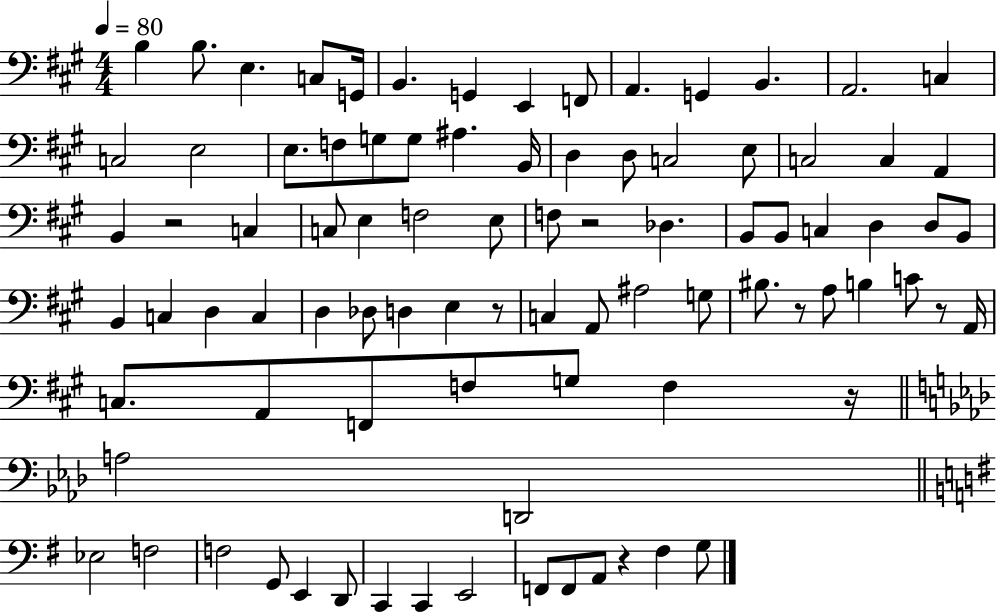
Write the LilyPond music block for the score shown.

{
  \clef bass
  \numericTimeSignature
  \time 4/4
  \key a \major
  \tempo 4 = 80
  b4 b8. e4. c8 g,16 | b,4. g,4 e,4 f,8 | a,4. g,4 b,4. | a,2. c4 | \break c2 e2 | e8. f8 g8 g8 ais4. b,16 | d4 d8 c2 e8 | c2 c4 a,4 | \break b,4 r2 c4 | c8 e4 f2 e8 | f8 r2 des4. | b,8 b,8 c4 d4 d8 b,8 | \break b,4 c4 d4 c4 | d4 des8 d4 e4 r8 | c4 a,8 ais2 g8 | bis8. r8 a8 b4 c'8 r8 a,16 | \break c8. a,8 f,8 f8 g8 f4 r16 | \bar "||" \break \key aes \major a2 d,2 | \bar "||" \break \key g \major ees2 f2 | f2 g,8 e,4 d,8 | c,4 c,4 e,2 | f,8 f,8 a,8 r4 fis4 g8 | \break \bar "|."
}